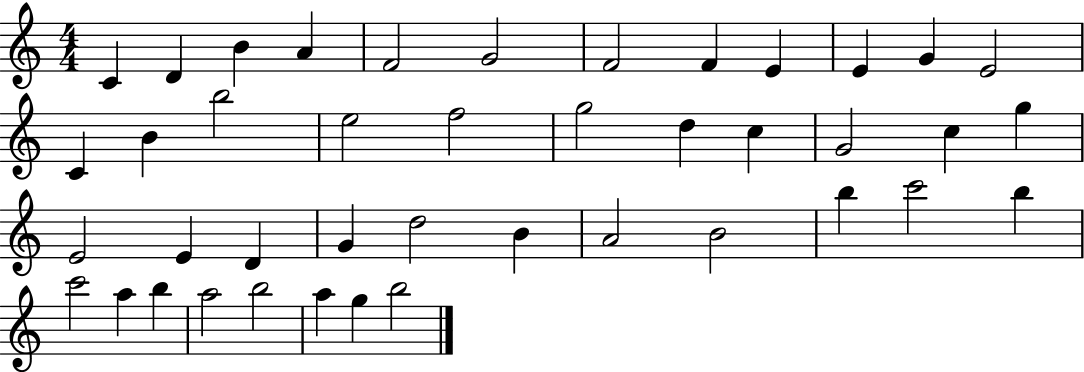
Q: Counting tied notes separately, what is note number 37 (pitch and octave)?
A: B5